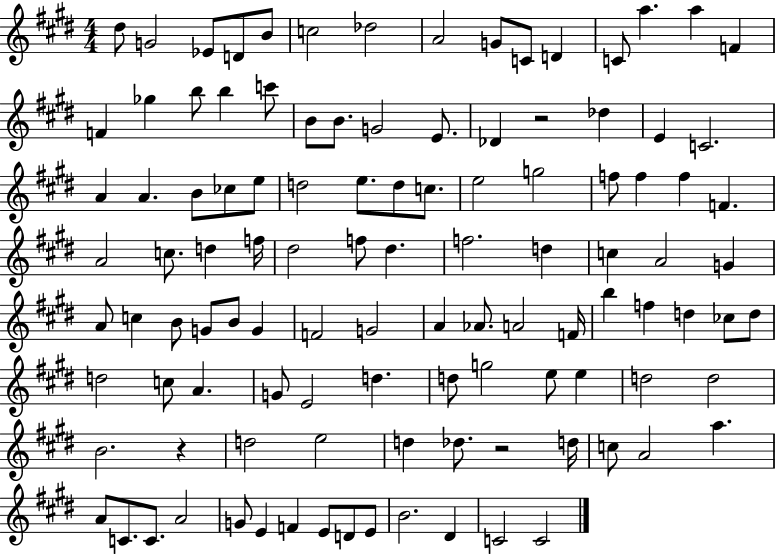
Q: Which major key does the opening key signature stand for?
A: E major